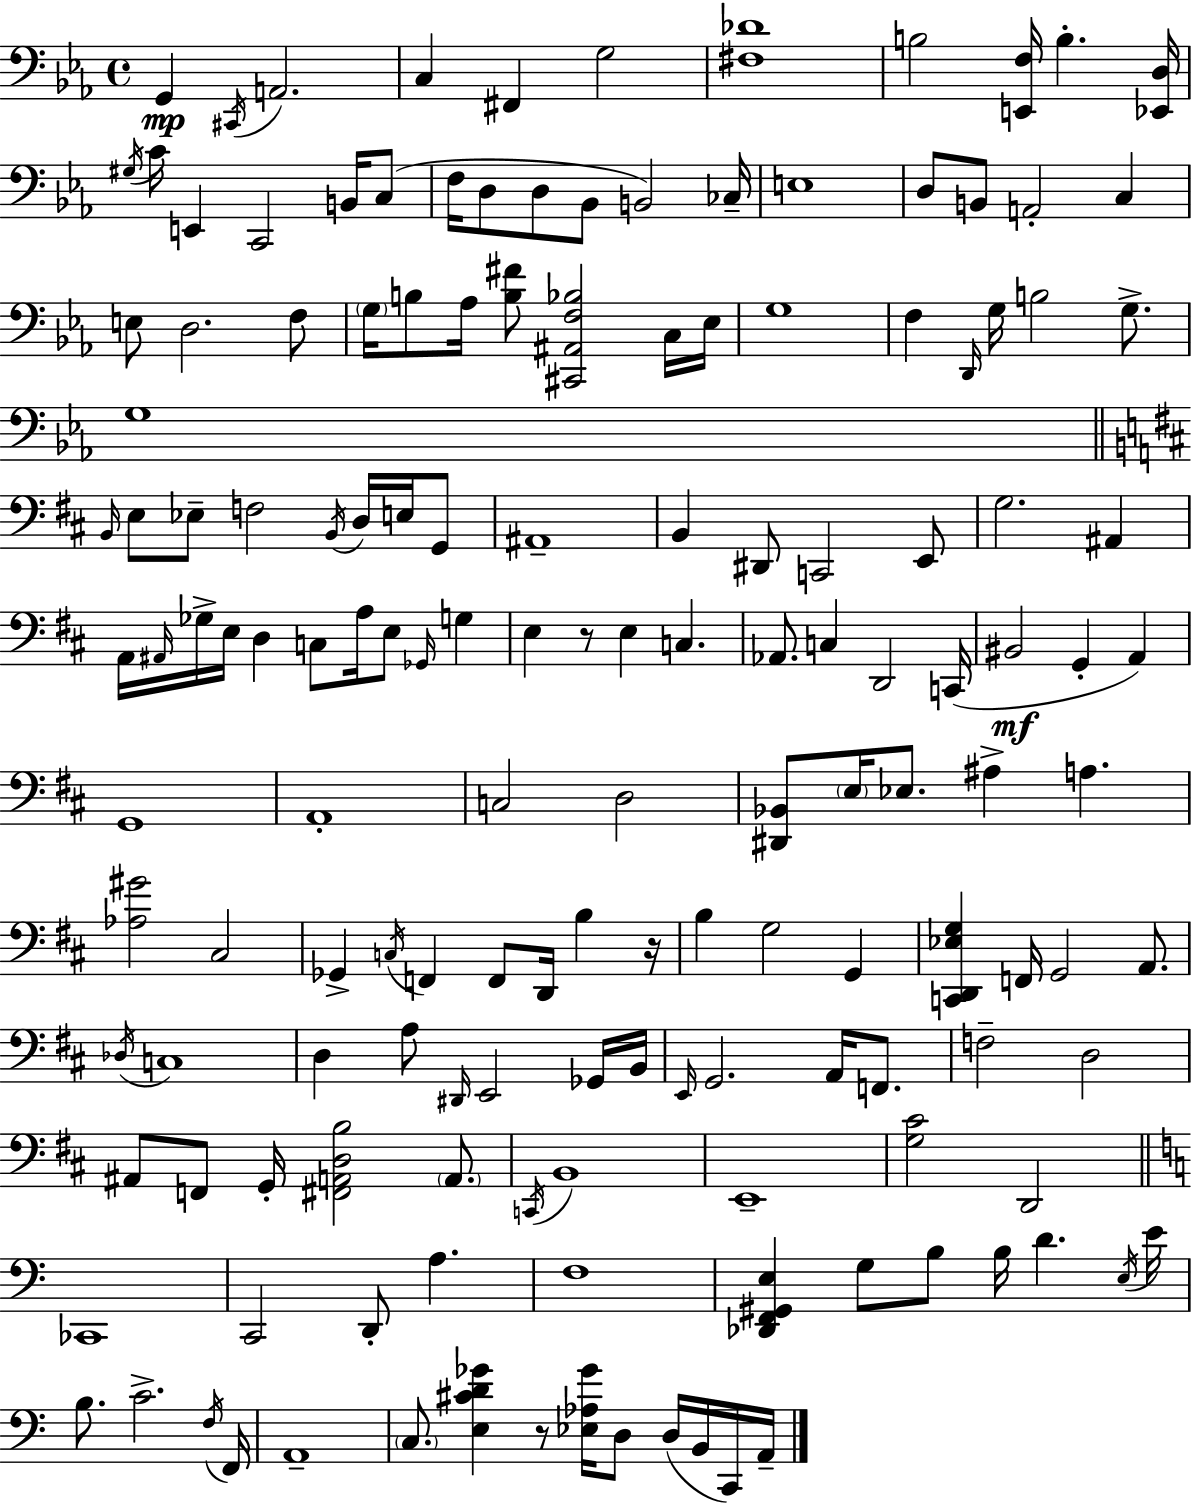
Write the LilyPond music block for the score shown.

{
  \clef bass
  \time 4/4
  \defaultTimeSignature
  \key ees \major
  g,4\mp \acciaccatura { cis,16 } a,2. | c4 fis,4 g2 | <fis des'>1 | b2 <e, f>16 b4.-. <ees, d>16 | \break \acciaccatura { gis16 } c'16 e,4 c,2 b,16 c8( | f16 d8 d8 bes,8 b,2) ces16-- | e1 | d8 b,8 a,2-. c4 | \break e8 d2. f8 | \parenthesize g16 b8 aes16 <b fis'>8 <cis, ais, f bes>2 c16 ees16 | g1 | f4 \grace { d,16 } g16 b2 g8.-> | \break g1 | \bar "||" \break \key b \minor \grace { b,16 } e8 ees8-- f2 \acciaccatura { b,16 } d16 e16 g,8 | ais,1-- | b,4 dis,8 c,2 e,8 | g2. ais,4 | \break a,16 \grace { ais,16 } ges16-> e16 d4 c8 a16 e8 \grace { ges,16 } g4 | e4 r8 e4 c4. | aes,8. c4 d,2 c,16( | bis,2\mf g,4-. a,4) | \break g,1 | a,1-. | c2 d2 | <dis, bes,>8 \parenthesize e16 ees8. ais4-> a4. | \break <aes gis'>2 cis2 | ges,4-> \acciaccatura { c16 } f,4 f,8 d,16 b4 r16 | b4 g2 g,4 | <c, d, ees g>4 f,16 g,2 a,8. | \break \acciaccatura { des16 } c1 | d4 a8 \grace { dis,16 } e,2 ges,16 b,16 | \grace { e,16 } g,2. a,16 f,8. | f2-- d2 | \break ais,8 f,8 g,16-. <fis, a, d b>2 \parenthesize a,8. | \acciaccatura { c,16 } b,1 | e,1-- | <g cis'>2 d,2 | \break \bar "||" \break \key c \major ces,1 | c,2 d,8-. a4. | f1 | <des, f, gis, e>4 g8 b8 b16 d'4. \acciaccatura { e16 } e'16 | \break b8. c'2.-> \acciaccatura { f16 } f,16 | a,1-- | \parenthesize c8. <e cis' d' ges'>4 r8 <ees aes ges'>16 d8 d16( b,16 c,16) a,16-- | \bar "|."
}